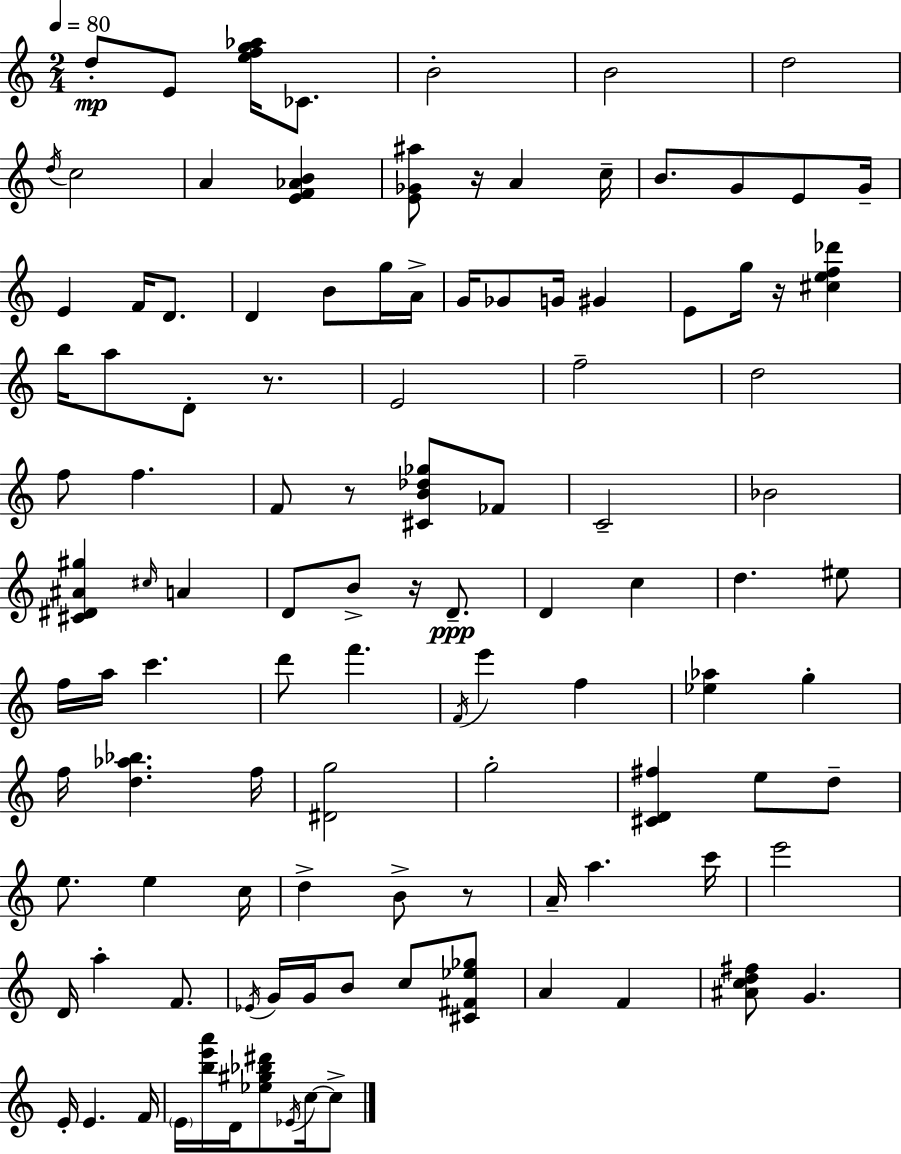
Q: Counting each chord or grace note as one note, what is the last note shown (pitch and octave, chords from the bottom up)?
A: C5